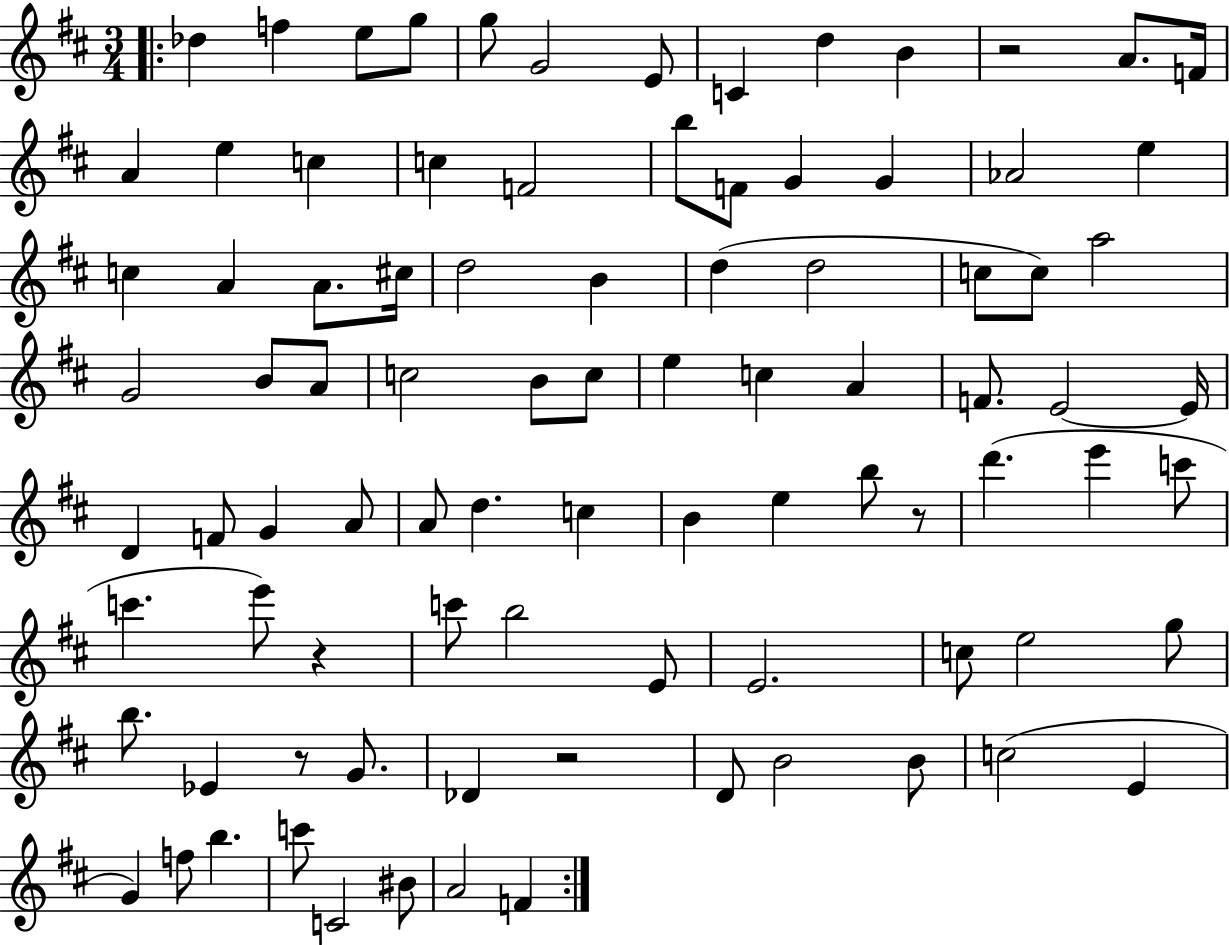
{
  \clef treble
  \numericTimeSignature
  \time 3/4
  \key d \major
  \repeat volta 2 { \bar ".|:" des''4 f''4 e''8 g''8 | g''8 g'2 e'8 | c'4 d''4 b'4 | r2 a'8. f'16 | \break a'4 e''4 c''4 | c''4 f'2 | b''8 f'8 g'4 g'4 | aes'2 e''4 | \break c''4 a'4 a'8. cis''16 | d''2 b'4 | d''4( d''2 | c''8 c''8) a''2 | \break g'2 b'8 a'8 | c''2 b'8 c''8 | e''4 c''4 a'4 | f'8. e'2~ e'16 | \break d'4 f'8 g'4 a'8 | a'8 d''4. c''4 | b'4 e''4 b''8 r8 | d'''4.( e'''4 c'''8 | \break c'''4. e'''8) r4 | c'''8 b''2 e'8 | e'2. | c''8 e''2 g''8 | \break b''8. ees'4 r8 g'8. | des'4 r2 | d'8 b'2 b'8 | c''2( e'4 | \break g'4) f''8 b''4. | c'''8 c'2 bis'8 | a'2 f'4 | }
}